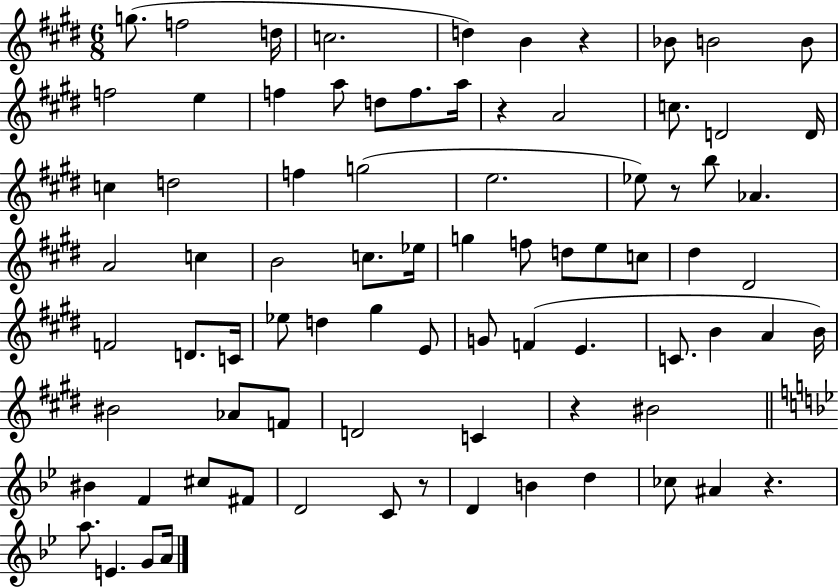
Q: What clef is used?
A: treble